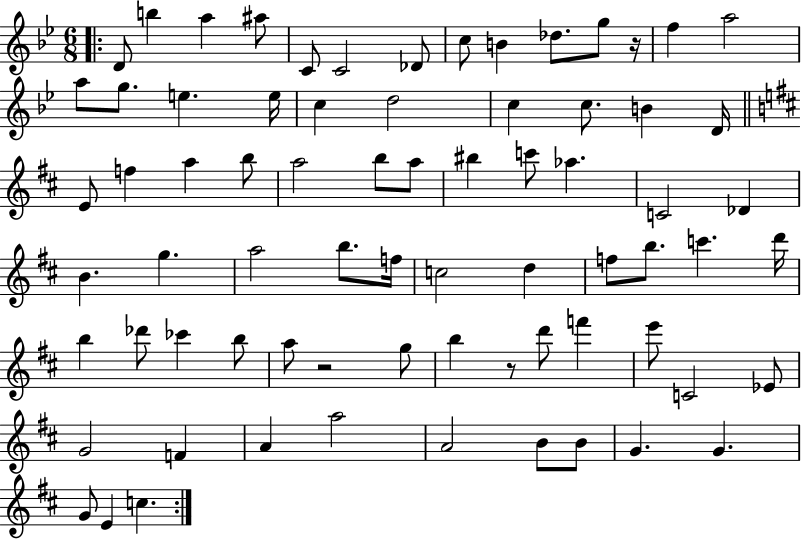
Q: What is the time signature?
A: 6/8